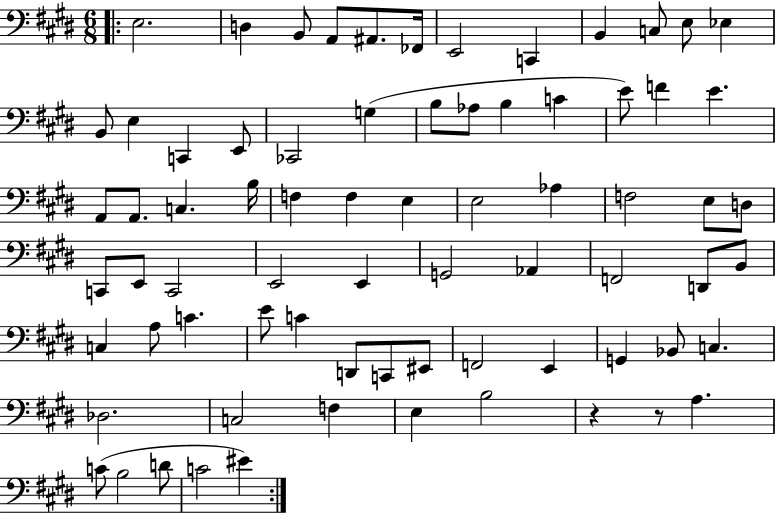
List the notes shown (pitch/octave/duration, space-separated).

E3/h. D3/q B2/e A2/e A#2/e. Fb2/s E2/h C2/q B2/q C3/e E3/e Eb3/q B2/e E3/q C2/q E2/e Cb2/h G3/q B3/e Ab3/e B3/q C4/q E4/e F4/q E4/q. A2/e A2/e. C3/q. B3/s F3/q F3/q E3/q E3/h Ab3/q F3/h E3/e D3/e C2/e E2/e C2/h E2/h E2/q G2/h Ab2/q F2/h D2/e B2/e C3/q A3/e C4/q. E4/e C4/q D2/e C2/e E#2/e F2/h E2/q G2/q Bb2/e C3/q. Db3/h. C3/h F3/q E3/q B3/h R/q R/e A3/q. C4/e B3/h D4/e C4/h E#4/q